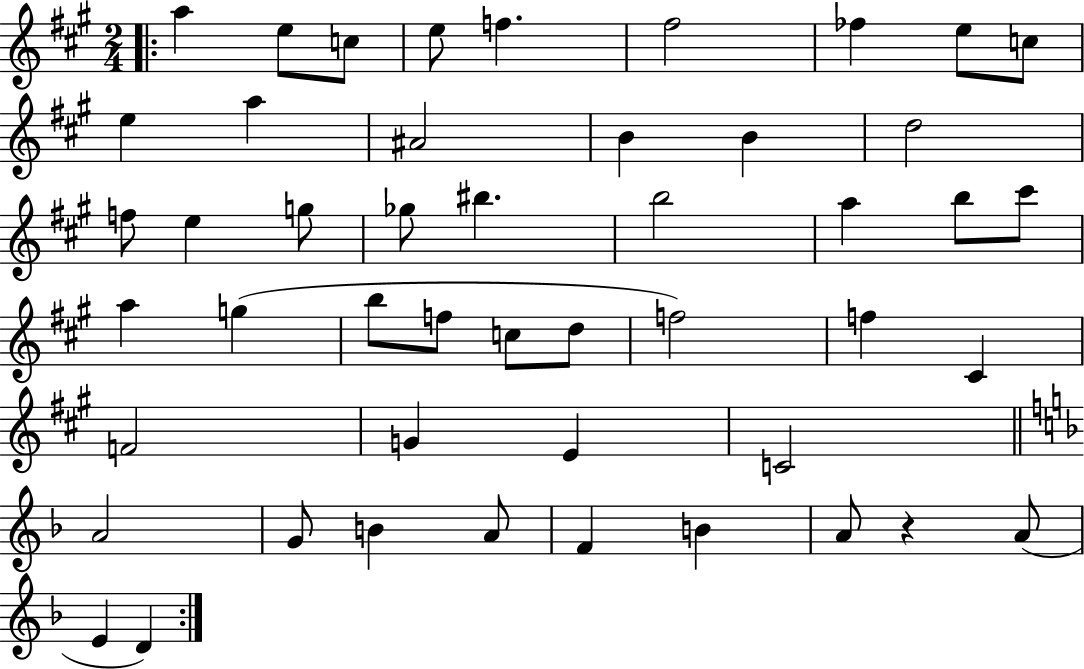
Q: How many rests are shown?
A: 1